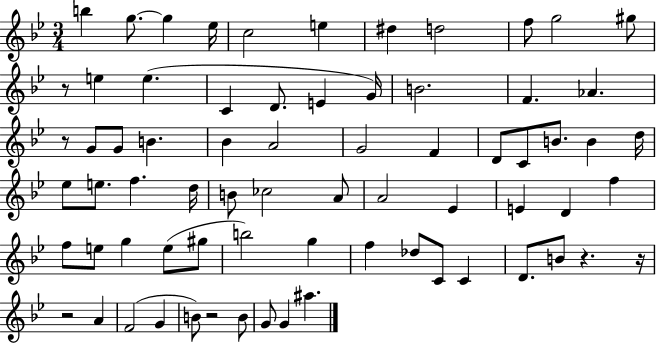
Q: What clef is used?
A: treble